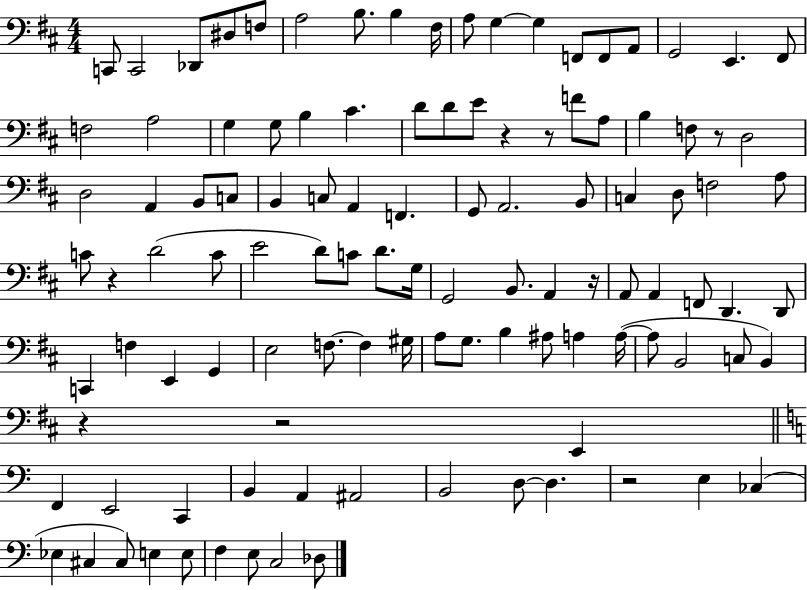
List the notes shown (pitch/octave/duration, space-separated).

C2/e C2/h Db2/e D#3/e F3/e A3/h B3/e. B3/q F#3/s A3/e G3/q G3/q F2/e F2/e A2/e G2/h E2/q. F#2/e F3/h A3/h G3/q G3/e B3/q C#4/q. D4/e D4/e E4/e R/q R/e F4/e A3/e B3/q F3/e R/e D3/h D3/h A2/q B2/e C3/e B2/q C3/e A2/q F2/q. G2/e A2/h. B2/e C3/q D3/e F3/h A3/e C4/e R/q D4/h C4/e E4/h D4/e C4/e D4/e. G3/s G2/h B2/e. A2/q R/s A2/e A2/q F2/e D2/q. D2/e C2/q F3/q E2/q G2/q E3/h F3/e. F3/q G#3/s A3/e G3/e. B3/q A#3/e A3/q A3/s A3/e B2/h C3/e B2/q R/q R/h E2/q F2/q E2/h C2/q B2/q A2/q A#2/h B2/h D3/e D3/q. R/h E3/q Cb3/q Eb3/q C#3/q C#3/e E3/q E3/e F3/q E3/e C3/h Db3/e